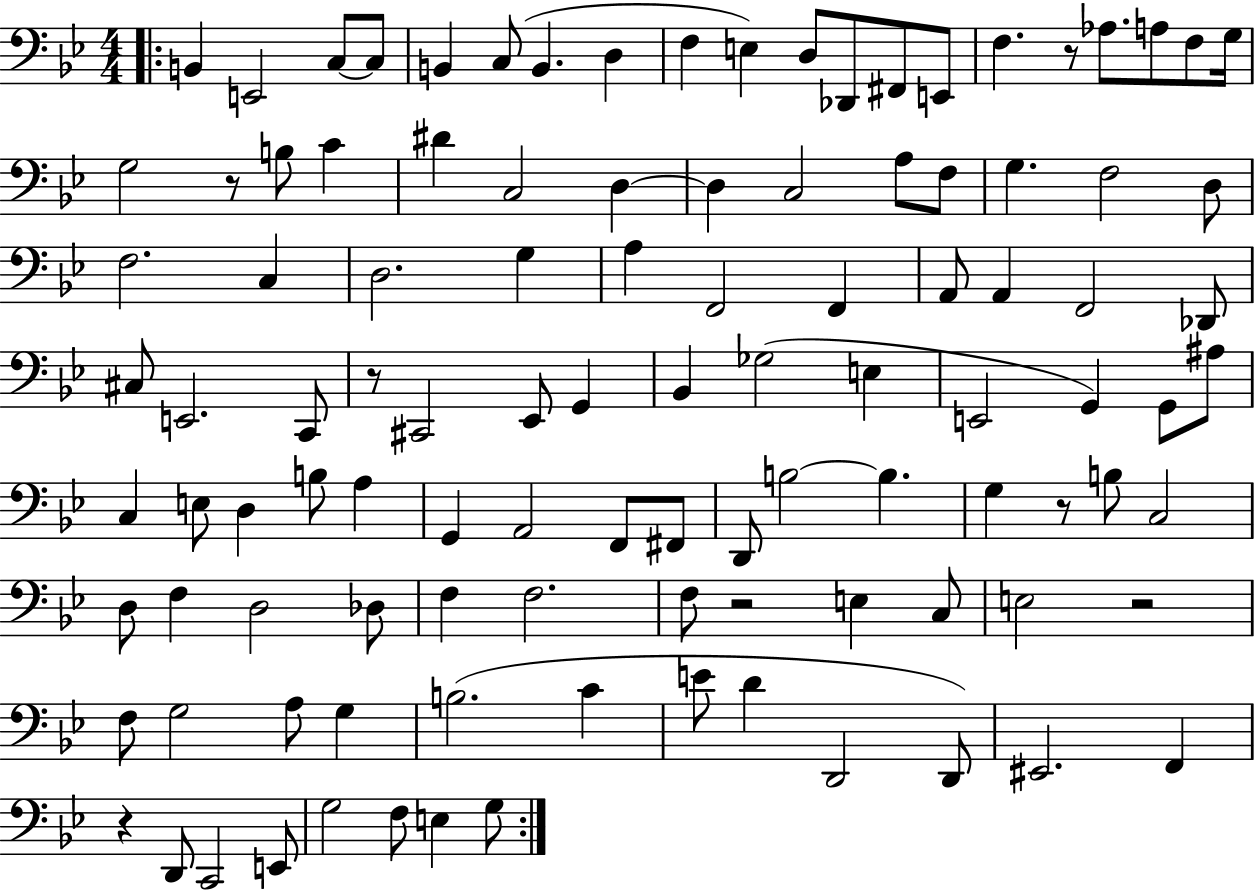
B2/q E2/h C3/e C3/e B2/q C3/e B2/q. D3/q F3/q E3/q D3/e Db2/e F#2/e E2/e F3/q. R/e Ab3/e. A3/e F3/e G3/s G3/h R/e B3/e C4/q D#4/q C3/h D3/q D3/q C3/h A3/e F3/e G3/q. F3/h D3/e F3/h. C3/q D3/h. G3/q A3/q F2/h F2/q A2/e A2/q F2/h Db2/e C#3/e E2/h. C2/e R/e C#2/h Eb2/e G2/q Bb2/q Gb3/h E3/q E2/h G2/q G2/e A#3/e C3/q E3/e D3/q B3/e A3/q G2/q A2/h F2/e F#2/e D2/e B3/h B3/q. G3/q R/e B3/e C3/h D3/e F3/q D3/h Db3/e F3/q F3/h. F3/e R/h E3/q C3/e E3/h R/h F3/e G3/h A3/e G3/q B3/h. C4/q E4/e D4/q D2/h D2/e E#2/h. F2/q R/q D2/e C2/h E2/e G3/h F3/e E3/q G3/e